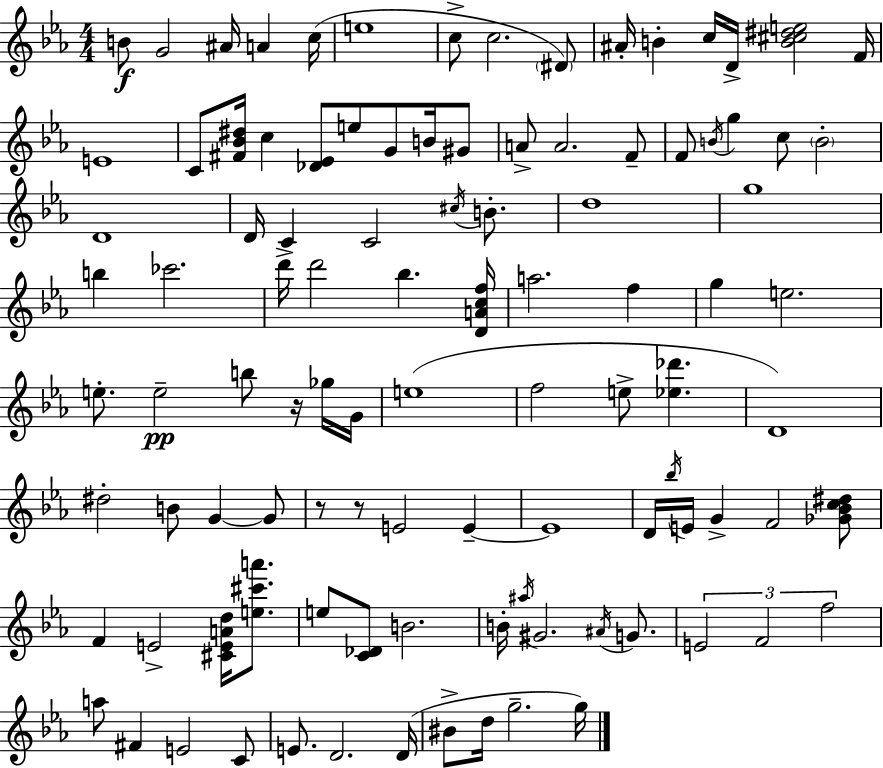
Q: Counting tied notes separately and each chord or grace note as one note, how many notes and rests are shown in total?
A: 102